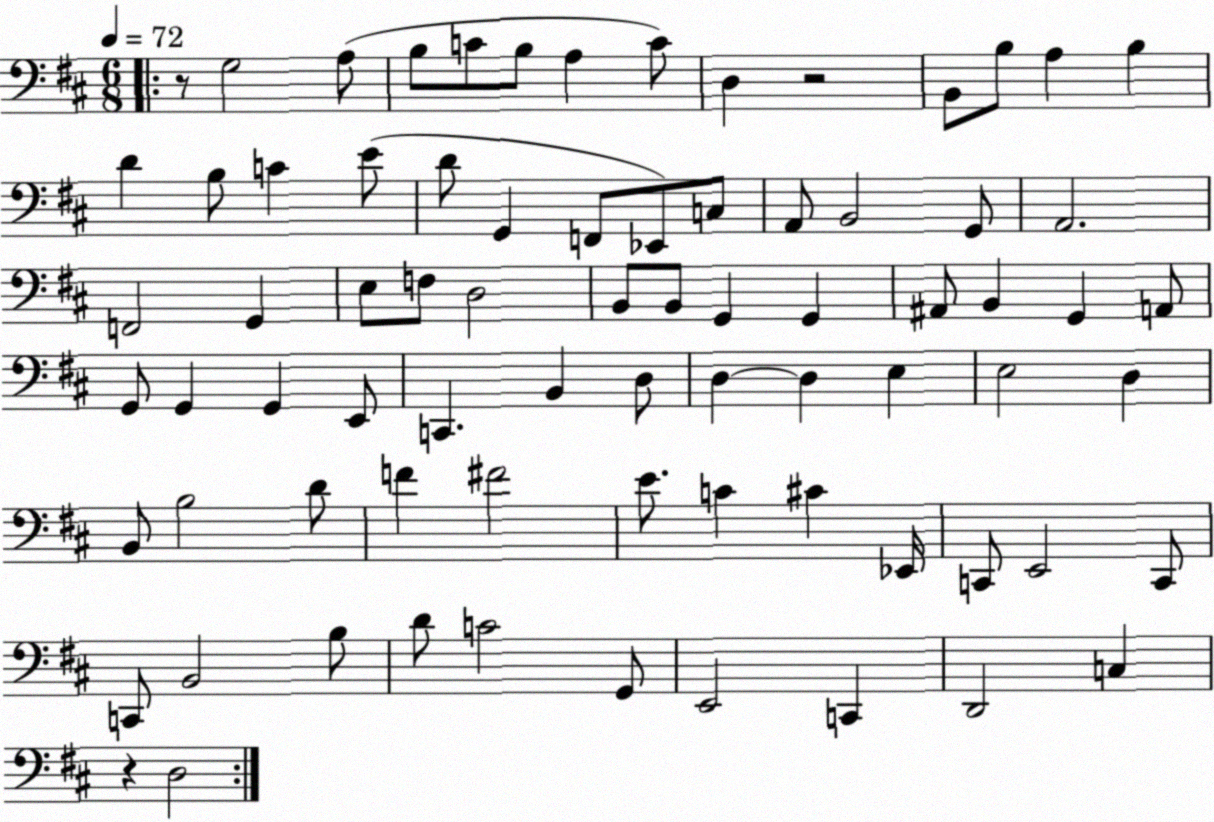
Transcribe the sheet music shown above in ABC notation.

X:1
T:
M:6/8
L:1/8
Q:1/4=72
K:D clef=bass
|: z G,4 (A, | B, =C B, A,2 =C) | D,2 z4 | B,, B, A,2 B,2 |
D2 B, =C2 (E | D G,,2 =F,, _E,,) =C, | A,, B,,4 G,, | A,,6 |
=F,,4 G,,2 | E, =F, D,4 | B,, B,, G,,2 G,,2 | ^A,, B,,2 G,,2 =A,, |
G,, G,,2 G,,2 E,, | =C,,3 B,,2 D, | D,2- D,2 E,2 | E,4 D,2 |
B,, B,4 D | =F2 ^F4 | E3/2 =C2 ^C2 _E,,/2 | =C,, E,,4 =C,, |
=C,, B,,4 B, | D =C4 G,, | E,,4 =C,,2 | D,,4 =C,2 |
z2 D,4 :|